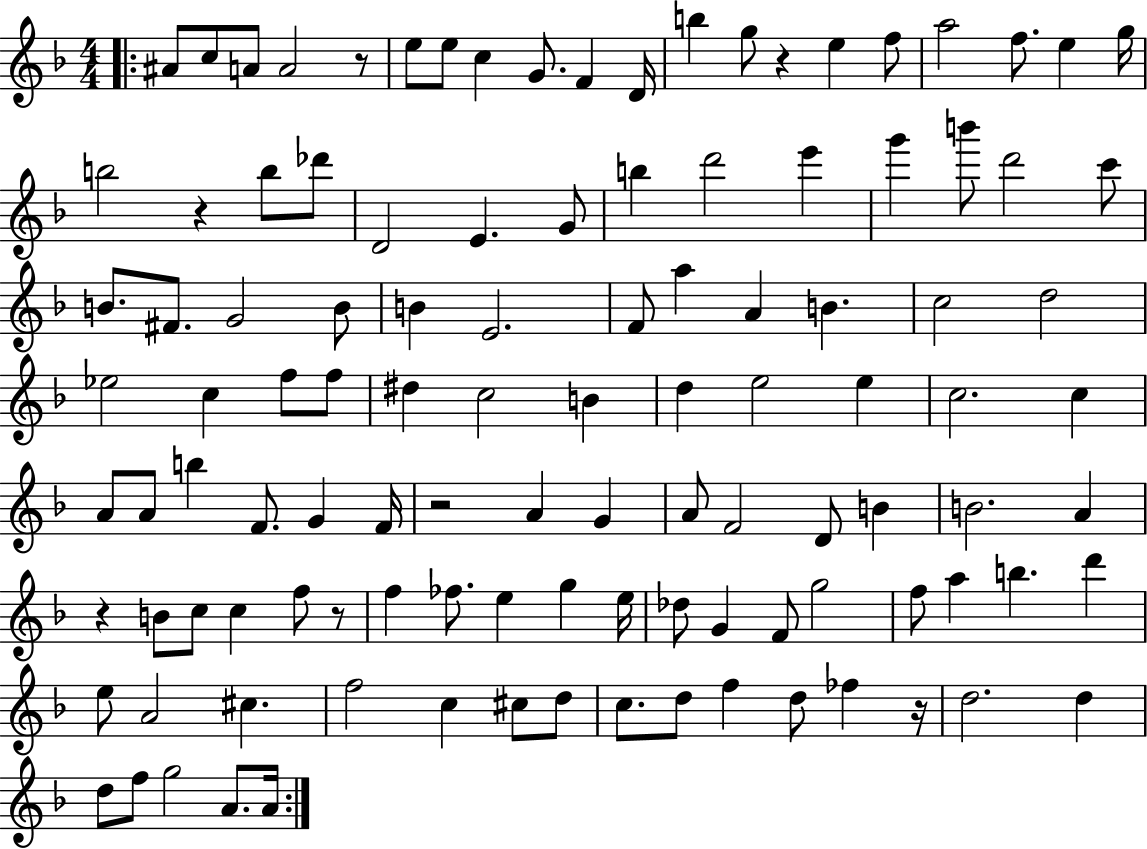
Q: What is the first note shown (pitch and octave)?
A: A#4